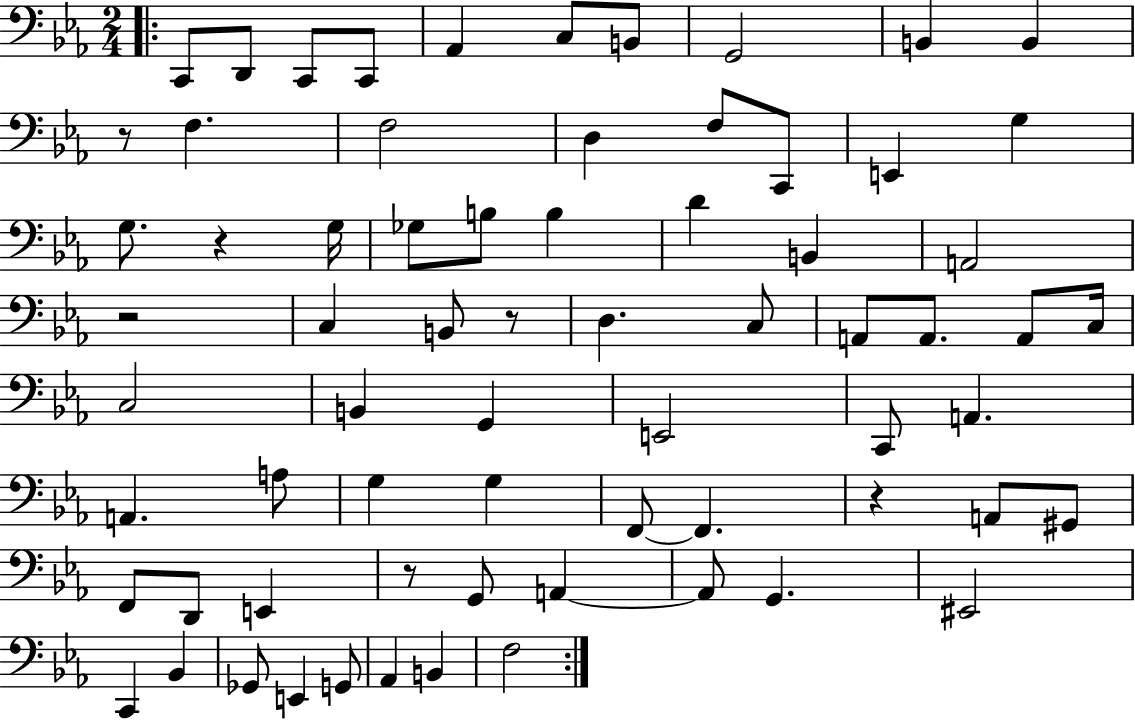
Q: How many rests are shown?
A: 6